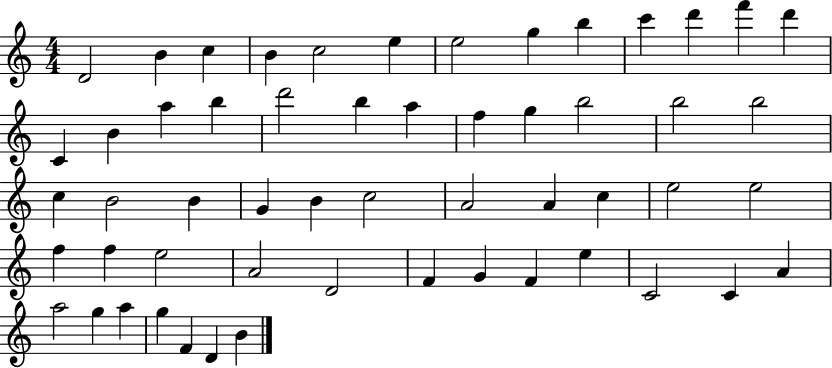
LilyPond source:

{
  \clef treble
  \numericTimeSignature
  \time 4/4
  \key c \major
  d'2 b'4 c''4 | b'4 c''2 e''4 | e''2 g''4 b''4 | c'''4 d'''4 f'''4 d'''4 | \break c'4 b'4 a''4 b''4 | d'''2 b''4 a''4 | f''4 g''4 b''2 | b''2 b''2 | \break c''4 b'2 b'4 | g'4 b'4 c''2 | a'2 a'4 c''4 | e''2 e''2 | \break f''4 f''4 e''2 | a'2 d'2 | f'4 g'4 f'4 e''4 | c'2 c'4 a'4 | \break a''2 g''4 a''4 | g''4 f'4 d'4 b'4 | \bar "|."
}